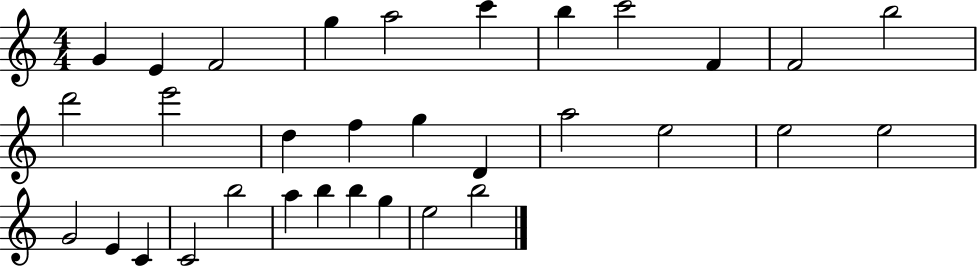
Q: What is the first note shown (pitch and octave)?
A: G4